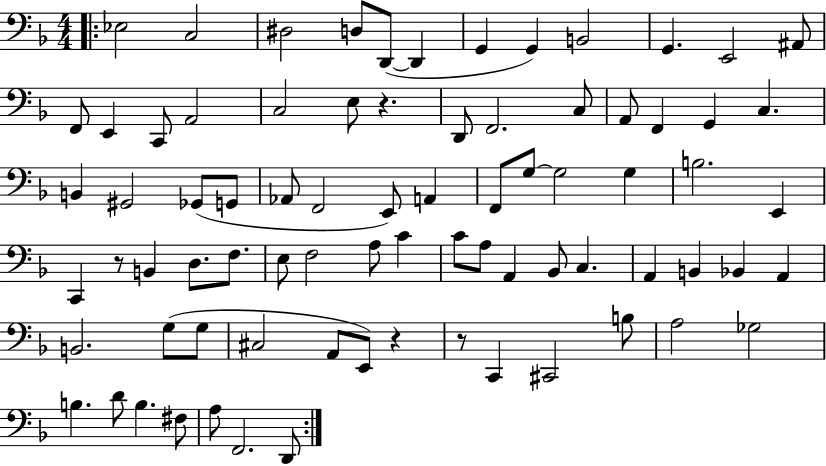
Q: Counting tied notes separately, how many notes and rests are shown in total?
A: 78